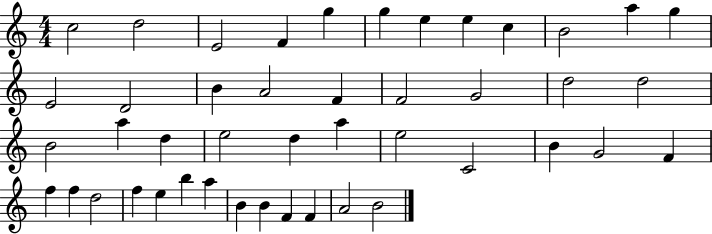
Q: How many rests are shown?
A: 0